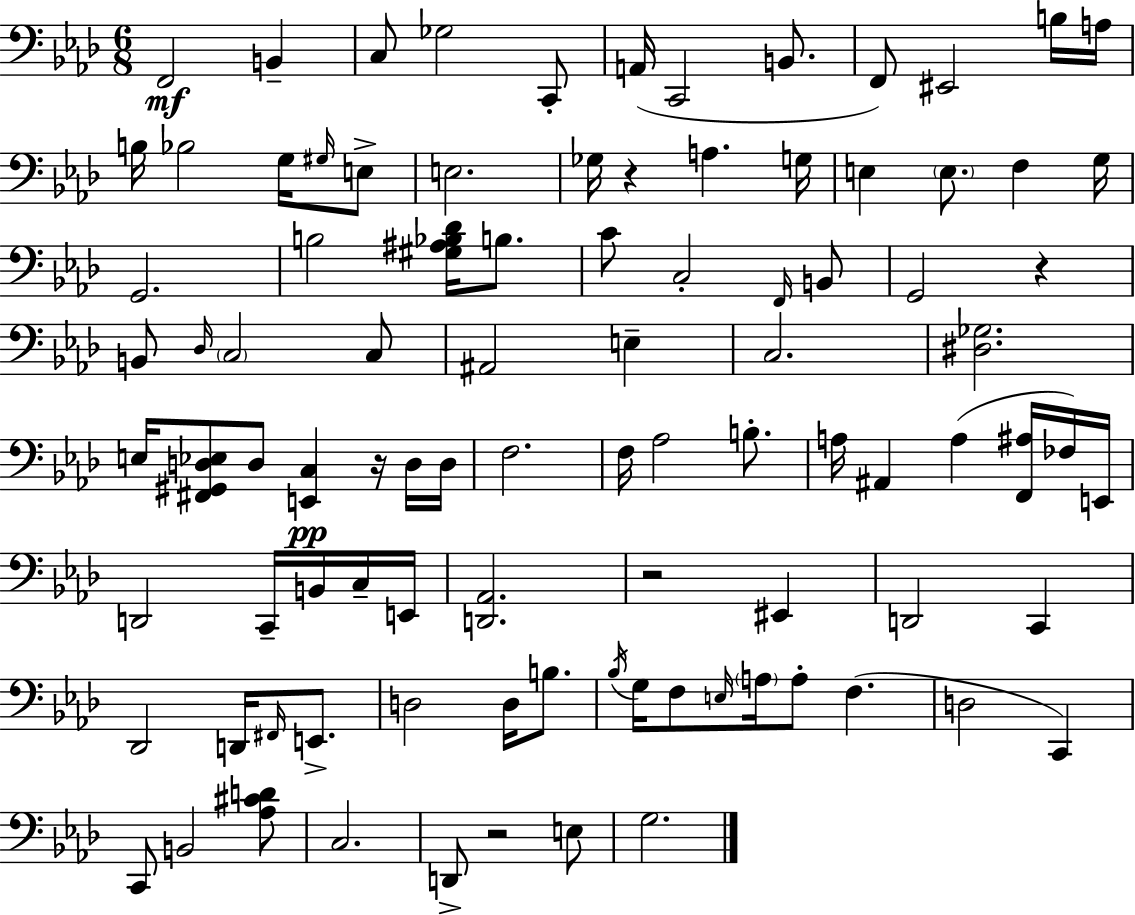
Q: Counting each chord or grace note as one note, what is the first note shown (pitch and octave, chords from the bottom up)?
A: F2